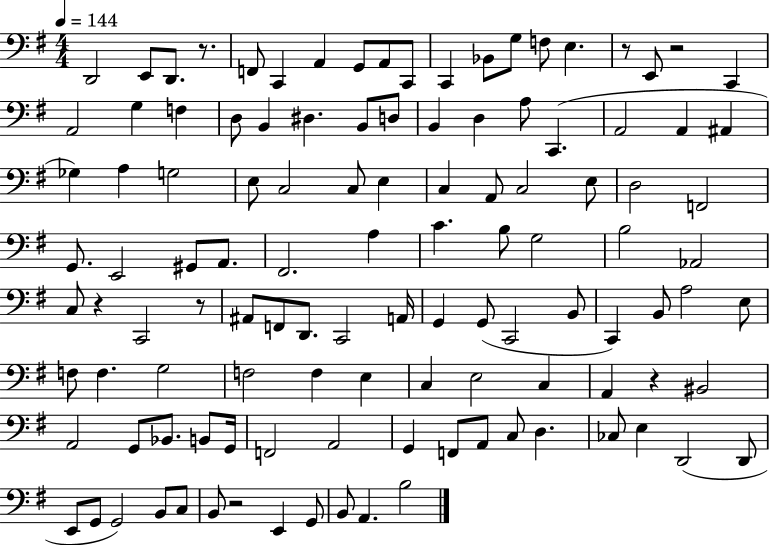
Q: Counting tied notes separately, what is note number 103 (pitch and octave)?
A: B2